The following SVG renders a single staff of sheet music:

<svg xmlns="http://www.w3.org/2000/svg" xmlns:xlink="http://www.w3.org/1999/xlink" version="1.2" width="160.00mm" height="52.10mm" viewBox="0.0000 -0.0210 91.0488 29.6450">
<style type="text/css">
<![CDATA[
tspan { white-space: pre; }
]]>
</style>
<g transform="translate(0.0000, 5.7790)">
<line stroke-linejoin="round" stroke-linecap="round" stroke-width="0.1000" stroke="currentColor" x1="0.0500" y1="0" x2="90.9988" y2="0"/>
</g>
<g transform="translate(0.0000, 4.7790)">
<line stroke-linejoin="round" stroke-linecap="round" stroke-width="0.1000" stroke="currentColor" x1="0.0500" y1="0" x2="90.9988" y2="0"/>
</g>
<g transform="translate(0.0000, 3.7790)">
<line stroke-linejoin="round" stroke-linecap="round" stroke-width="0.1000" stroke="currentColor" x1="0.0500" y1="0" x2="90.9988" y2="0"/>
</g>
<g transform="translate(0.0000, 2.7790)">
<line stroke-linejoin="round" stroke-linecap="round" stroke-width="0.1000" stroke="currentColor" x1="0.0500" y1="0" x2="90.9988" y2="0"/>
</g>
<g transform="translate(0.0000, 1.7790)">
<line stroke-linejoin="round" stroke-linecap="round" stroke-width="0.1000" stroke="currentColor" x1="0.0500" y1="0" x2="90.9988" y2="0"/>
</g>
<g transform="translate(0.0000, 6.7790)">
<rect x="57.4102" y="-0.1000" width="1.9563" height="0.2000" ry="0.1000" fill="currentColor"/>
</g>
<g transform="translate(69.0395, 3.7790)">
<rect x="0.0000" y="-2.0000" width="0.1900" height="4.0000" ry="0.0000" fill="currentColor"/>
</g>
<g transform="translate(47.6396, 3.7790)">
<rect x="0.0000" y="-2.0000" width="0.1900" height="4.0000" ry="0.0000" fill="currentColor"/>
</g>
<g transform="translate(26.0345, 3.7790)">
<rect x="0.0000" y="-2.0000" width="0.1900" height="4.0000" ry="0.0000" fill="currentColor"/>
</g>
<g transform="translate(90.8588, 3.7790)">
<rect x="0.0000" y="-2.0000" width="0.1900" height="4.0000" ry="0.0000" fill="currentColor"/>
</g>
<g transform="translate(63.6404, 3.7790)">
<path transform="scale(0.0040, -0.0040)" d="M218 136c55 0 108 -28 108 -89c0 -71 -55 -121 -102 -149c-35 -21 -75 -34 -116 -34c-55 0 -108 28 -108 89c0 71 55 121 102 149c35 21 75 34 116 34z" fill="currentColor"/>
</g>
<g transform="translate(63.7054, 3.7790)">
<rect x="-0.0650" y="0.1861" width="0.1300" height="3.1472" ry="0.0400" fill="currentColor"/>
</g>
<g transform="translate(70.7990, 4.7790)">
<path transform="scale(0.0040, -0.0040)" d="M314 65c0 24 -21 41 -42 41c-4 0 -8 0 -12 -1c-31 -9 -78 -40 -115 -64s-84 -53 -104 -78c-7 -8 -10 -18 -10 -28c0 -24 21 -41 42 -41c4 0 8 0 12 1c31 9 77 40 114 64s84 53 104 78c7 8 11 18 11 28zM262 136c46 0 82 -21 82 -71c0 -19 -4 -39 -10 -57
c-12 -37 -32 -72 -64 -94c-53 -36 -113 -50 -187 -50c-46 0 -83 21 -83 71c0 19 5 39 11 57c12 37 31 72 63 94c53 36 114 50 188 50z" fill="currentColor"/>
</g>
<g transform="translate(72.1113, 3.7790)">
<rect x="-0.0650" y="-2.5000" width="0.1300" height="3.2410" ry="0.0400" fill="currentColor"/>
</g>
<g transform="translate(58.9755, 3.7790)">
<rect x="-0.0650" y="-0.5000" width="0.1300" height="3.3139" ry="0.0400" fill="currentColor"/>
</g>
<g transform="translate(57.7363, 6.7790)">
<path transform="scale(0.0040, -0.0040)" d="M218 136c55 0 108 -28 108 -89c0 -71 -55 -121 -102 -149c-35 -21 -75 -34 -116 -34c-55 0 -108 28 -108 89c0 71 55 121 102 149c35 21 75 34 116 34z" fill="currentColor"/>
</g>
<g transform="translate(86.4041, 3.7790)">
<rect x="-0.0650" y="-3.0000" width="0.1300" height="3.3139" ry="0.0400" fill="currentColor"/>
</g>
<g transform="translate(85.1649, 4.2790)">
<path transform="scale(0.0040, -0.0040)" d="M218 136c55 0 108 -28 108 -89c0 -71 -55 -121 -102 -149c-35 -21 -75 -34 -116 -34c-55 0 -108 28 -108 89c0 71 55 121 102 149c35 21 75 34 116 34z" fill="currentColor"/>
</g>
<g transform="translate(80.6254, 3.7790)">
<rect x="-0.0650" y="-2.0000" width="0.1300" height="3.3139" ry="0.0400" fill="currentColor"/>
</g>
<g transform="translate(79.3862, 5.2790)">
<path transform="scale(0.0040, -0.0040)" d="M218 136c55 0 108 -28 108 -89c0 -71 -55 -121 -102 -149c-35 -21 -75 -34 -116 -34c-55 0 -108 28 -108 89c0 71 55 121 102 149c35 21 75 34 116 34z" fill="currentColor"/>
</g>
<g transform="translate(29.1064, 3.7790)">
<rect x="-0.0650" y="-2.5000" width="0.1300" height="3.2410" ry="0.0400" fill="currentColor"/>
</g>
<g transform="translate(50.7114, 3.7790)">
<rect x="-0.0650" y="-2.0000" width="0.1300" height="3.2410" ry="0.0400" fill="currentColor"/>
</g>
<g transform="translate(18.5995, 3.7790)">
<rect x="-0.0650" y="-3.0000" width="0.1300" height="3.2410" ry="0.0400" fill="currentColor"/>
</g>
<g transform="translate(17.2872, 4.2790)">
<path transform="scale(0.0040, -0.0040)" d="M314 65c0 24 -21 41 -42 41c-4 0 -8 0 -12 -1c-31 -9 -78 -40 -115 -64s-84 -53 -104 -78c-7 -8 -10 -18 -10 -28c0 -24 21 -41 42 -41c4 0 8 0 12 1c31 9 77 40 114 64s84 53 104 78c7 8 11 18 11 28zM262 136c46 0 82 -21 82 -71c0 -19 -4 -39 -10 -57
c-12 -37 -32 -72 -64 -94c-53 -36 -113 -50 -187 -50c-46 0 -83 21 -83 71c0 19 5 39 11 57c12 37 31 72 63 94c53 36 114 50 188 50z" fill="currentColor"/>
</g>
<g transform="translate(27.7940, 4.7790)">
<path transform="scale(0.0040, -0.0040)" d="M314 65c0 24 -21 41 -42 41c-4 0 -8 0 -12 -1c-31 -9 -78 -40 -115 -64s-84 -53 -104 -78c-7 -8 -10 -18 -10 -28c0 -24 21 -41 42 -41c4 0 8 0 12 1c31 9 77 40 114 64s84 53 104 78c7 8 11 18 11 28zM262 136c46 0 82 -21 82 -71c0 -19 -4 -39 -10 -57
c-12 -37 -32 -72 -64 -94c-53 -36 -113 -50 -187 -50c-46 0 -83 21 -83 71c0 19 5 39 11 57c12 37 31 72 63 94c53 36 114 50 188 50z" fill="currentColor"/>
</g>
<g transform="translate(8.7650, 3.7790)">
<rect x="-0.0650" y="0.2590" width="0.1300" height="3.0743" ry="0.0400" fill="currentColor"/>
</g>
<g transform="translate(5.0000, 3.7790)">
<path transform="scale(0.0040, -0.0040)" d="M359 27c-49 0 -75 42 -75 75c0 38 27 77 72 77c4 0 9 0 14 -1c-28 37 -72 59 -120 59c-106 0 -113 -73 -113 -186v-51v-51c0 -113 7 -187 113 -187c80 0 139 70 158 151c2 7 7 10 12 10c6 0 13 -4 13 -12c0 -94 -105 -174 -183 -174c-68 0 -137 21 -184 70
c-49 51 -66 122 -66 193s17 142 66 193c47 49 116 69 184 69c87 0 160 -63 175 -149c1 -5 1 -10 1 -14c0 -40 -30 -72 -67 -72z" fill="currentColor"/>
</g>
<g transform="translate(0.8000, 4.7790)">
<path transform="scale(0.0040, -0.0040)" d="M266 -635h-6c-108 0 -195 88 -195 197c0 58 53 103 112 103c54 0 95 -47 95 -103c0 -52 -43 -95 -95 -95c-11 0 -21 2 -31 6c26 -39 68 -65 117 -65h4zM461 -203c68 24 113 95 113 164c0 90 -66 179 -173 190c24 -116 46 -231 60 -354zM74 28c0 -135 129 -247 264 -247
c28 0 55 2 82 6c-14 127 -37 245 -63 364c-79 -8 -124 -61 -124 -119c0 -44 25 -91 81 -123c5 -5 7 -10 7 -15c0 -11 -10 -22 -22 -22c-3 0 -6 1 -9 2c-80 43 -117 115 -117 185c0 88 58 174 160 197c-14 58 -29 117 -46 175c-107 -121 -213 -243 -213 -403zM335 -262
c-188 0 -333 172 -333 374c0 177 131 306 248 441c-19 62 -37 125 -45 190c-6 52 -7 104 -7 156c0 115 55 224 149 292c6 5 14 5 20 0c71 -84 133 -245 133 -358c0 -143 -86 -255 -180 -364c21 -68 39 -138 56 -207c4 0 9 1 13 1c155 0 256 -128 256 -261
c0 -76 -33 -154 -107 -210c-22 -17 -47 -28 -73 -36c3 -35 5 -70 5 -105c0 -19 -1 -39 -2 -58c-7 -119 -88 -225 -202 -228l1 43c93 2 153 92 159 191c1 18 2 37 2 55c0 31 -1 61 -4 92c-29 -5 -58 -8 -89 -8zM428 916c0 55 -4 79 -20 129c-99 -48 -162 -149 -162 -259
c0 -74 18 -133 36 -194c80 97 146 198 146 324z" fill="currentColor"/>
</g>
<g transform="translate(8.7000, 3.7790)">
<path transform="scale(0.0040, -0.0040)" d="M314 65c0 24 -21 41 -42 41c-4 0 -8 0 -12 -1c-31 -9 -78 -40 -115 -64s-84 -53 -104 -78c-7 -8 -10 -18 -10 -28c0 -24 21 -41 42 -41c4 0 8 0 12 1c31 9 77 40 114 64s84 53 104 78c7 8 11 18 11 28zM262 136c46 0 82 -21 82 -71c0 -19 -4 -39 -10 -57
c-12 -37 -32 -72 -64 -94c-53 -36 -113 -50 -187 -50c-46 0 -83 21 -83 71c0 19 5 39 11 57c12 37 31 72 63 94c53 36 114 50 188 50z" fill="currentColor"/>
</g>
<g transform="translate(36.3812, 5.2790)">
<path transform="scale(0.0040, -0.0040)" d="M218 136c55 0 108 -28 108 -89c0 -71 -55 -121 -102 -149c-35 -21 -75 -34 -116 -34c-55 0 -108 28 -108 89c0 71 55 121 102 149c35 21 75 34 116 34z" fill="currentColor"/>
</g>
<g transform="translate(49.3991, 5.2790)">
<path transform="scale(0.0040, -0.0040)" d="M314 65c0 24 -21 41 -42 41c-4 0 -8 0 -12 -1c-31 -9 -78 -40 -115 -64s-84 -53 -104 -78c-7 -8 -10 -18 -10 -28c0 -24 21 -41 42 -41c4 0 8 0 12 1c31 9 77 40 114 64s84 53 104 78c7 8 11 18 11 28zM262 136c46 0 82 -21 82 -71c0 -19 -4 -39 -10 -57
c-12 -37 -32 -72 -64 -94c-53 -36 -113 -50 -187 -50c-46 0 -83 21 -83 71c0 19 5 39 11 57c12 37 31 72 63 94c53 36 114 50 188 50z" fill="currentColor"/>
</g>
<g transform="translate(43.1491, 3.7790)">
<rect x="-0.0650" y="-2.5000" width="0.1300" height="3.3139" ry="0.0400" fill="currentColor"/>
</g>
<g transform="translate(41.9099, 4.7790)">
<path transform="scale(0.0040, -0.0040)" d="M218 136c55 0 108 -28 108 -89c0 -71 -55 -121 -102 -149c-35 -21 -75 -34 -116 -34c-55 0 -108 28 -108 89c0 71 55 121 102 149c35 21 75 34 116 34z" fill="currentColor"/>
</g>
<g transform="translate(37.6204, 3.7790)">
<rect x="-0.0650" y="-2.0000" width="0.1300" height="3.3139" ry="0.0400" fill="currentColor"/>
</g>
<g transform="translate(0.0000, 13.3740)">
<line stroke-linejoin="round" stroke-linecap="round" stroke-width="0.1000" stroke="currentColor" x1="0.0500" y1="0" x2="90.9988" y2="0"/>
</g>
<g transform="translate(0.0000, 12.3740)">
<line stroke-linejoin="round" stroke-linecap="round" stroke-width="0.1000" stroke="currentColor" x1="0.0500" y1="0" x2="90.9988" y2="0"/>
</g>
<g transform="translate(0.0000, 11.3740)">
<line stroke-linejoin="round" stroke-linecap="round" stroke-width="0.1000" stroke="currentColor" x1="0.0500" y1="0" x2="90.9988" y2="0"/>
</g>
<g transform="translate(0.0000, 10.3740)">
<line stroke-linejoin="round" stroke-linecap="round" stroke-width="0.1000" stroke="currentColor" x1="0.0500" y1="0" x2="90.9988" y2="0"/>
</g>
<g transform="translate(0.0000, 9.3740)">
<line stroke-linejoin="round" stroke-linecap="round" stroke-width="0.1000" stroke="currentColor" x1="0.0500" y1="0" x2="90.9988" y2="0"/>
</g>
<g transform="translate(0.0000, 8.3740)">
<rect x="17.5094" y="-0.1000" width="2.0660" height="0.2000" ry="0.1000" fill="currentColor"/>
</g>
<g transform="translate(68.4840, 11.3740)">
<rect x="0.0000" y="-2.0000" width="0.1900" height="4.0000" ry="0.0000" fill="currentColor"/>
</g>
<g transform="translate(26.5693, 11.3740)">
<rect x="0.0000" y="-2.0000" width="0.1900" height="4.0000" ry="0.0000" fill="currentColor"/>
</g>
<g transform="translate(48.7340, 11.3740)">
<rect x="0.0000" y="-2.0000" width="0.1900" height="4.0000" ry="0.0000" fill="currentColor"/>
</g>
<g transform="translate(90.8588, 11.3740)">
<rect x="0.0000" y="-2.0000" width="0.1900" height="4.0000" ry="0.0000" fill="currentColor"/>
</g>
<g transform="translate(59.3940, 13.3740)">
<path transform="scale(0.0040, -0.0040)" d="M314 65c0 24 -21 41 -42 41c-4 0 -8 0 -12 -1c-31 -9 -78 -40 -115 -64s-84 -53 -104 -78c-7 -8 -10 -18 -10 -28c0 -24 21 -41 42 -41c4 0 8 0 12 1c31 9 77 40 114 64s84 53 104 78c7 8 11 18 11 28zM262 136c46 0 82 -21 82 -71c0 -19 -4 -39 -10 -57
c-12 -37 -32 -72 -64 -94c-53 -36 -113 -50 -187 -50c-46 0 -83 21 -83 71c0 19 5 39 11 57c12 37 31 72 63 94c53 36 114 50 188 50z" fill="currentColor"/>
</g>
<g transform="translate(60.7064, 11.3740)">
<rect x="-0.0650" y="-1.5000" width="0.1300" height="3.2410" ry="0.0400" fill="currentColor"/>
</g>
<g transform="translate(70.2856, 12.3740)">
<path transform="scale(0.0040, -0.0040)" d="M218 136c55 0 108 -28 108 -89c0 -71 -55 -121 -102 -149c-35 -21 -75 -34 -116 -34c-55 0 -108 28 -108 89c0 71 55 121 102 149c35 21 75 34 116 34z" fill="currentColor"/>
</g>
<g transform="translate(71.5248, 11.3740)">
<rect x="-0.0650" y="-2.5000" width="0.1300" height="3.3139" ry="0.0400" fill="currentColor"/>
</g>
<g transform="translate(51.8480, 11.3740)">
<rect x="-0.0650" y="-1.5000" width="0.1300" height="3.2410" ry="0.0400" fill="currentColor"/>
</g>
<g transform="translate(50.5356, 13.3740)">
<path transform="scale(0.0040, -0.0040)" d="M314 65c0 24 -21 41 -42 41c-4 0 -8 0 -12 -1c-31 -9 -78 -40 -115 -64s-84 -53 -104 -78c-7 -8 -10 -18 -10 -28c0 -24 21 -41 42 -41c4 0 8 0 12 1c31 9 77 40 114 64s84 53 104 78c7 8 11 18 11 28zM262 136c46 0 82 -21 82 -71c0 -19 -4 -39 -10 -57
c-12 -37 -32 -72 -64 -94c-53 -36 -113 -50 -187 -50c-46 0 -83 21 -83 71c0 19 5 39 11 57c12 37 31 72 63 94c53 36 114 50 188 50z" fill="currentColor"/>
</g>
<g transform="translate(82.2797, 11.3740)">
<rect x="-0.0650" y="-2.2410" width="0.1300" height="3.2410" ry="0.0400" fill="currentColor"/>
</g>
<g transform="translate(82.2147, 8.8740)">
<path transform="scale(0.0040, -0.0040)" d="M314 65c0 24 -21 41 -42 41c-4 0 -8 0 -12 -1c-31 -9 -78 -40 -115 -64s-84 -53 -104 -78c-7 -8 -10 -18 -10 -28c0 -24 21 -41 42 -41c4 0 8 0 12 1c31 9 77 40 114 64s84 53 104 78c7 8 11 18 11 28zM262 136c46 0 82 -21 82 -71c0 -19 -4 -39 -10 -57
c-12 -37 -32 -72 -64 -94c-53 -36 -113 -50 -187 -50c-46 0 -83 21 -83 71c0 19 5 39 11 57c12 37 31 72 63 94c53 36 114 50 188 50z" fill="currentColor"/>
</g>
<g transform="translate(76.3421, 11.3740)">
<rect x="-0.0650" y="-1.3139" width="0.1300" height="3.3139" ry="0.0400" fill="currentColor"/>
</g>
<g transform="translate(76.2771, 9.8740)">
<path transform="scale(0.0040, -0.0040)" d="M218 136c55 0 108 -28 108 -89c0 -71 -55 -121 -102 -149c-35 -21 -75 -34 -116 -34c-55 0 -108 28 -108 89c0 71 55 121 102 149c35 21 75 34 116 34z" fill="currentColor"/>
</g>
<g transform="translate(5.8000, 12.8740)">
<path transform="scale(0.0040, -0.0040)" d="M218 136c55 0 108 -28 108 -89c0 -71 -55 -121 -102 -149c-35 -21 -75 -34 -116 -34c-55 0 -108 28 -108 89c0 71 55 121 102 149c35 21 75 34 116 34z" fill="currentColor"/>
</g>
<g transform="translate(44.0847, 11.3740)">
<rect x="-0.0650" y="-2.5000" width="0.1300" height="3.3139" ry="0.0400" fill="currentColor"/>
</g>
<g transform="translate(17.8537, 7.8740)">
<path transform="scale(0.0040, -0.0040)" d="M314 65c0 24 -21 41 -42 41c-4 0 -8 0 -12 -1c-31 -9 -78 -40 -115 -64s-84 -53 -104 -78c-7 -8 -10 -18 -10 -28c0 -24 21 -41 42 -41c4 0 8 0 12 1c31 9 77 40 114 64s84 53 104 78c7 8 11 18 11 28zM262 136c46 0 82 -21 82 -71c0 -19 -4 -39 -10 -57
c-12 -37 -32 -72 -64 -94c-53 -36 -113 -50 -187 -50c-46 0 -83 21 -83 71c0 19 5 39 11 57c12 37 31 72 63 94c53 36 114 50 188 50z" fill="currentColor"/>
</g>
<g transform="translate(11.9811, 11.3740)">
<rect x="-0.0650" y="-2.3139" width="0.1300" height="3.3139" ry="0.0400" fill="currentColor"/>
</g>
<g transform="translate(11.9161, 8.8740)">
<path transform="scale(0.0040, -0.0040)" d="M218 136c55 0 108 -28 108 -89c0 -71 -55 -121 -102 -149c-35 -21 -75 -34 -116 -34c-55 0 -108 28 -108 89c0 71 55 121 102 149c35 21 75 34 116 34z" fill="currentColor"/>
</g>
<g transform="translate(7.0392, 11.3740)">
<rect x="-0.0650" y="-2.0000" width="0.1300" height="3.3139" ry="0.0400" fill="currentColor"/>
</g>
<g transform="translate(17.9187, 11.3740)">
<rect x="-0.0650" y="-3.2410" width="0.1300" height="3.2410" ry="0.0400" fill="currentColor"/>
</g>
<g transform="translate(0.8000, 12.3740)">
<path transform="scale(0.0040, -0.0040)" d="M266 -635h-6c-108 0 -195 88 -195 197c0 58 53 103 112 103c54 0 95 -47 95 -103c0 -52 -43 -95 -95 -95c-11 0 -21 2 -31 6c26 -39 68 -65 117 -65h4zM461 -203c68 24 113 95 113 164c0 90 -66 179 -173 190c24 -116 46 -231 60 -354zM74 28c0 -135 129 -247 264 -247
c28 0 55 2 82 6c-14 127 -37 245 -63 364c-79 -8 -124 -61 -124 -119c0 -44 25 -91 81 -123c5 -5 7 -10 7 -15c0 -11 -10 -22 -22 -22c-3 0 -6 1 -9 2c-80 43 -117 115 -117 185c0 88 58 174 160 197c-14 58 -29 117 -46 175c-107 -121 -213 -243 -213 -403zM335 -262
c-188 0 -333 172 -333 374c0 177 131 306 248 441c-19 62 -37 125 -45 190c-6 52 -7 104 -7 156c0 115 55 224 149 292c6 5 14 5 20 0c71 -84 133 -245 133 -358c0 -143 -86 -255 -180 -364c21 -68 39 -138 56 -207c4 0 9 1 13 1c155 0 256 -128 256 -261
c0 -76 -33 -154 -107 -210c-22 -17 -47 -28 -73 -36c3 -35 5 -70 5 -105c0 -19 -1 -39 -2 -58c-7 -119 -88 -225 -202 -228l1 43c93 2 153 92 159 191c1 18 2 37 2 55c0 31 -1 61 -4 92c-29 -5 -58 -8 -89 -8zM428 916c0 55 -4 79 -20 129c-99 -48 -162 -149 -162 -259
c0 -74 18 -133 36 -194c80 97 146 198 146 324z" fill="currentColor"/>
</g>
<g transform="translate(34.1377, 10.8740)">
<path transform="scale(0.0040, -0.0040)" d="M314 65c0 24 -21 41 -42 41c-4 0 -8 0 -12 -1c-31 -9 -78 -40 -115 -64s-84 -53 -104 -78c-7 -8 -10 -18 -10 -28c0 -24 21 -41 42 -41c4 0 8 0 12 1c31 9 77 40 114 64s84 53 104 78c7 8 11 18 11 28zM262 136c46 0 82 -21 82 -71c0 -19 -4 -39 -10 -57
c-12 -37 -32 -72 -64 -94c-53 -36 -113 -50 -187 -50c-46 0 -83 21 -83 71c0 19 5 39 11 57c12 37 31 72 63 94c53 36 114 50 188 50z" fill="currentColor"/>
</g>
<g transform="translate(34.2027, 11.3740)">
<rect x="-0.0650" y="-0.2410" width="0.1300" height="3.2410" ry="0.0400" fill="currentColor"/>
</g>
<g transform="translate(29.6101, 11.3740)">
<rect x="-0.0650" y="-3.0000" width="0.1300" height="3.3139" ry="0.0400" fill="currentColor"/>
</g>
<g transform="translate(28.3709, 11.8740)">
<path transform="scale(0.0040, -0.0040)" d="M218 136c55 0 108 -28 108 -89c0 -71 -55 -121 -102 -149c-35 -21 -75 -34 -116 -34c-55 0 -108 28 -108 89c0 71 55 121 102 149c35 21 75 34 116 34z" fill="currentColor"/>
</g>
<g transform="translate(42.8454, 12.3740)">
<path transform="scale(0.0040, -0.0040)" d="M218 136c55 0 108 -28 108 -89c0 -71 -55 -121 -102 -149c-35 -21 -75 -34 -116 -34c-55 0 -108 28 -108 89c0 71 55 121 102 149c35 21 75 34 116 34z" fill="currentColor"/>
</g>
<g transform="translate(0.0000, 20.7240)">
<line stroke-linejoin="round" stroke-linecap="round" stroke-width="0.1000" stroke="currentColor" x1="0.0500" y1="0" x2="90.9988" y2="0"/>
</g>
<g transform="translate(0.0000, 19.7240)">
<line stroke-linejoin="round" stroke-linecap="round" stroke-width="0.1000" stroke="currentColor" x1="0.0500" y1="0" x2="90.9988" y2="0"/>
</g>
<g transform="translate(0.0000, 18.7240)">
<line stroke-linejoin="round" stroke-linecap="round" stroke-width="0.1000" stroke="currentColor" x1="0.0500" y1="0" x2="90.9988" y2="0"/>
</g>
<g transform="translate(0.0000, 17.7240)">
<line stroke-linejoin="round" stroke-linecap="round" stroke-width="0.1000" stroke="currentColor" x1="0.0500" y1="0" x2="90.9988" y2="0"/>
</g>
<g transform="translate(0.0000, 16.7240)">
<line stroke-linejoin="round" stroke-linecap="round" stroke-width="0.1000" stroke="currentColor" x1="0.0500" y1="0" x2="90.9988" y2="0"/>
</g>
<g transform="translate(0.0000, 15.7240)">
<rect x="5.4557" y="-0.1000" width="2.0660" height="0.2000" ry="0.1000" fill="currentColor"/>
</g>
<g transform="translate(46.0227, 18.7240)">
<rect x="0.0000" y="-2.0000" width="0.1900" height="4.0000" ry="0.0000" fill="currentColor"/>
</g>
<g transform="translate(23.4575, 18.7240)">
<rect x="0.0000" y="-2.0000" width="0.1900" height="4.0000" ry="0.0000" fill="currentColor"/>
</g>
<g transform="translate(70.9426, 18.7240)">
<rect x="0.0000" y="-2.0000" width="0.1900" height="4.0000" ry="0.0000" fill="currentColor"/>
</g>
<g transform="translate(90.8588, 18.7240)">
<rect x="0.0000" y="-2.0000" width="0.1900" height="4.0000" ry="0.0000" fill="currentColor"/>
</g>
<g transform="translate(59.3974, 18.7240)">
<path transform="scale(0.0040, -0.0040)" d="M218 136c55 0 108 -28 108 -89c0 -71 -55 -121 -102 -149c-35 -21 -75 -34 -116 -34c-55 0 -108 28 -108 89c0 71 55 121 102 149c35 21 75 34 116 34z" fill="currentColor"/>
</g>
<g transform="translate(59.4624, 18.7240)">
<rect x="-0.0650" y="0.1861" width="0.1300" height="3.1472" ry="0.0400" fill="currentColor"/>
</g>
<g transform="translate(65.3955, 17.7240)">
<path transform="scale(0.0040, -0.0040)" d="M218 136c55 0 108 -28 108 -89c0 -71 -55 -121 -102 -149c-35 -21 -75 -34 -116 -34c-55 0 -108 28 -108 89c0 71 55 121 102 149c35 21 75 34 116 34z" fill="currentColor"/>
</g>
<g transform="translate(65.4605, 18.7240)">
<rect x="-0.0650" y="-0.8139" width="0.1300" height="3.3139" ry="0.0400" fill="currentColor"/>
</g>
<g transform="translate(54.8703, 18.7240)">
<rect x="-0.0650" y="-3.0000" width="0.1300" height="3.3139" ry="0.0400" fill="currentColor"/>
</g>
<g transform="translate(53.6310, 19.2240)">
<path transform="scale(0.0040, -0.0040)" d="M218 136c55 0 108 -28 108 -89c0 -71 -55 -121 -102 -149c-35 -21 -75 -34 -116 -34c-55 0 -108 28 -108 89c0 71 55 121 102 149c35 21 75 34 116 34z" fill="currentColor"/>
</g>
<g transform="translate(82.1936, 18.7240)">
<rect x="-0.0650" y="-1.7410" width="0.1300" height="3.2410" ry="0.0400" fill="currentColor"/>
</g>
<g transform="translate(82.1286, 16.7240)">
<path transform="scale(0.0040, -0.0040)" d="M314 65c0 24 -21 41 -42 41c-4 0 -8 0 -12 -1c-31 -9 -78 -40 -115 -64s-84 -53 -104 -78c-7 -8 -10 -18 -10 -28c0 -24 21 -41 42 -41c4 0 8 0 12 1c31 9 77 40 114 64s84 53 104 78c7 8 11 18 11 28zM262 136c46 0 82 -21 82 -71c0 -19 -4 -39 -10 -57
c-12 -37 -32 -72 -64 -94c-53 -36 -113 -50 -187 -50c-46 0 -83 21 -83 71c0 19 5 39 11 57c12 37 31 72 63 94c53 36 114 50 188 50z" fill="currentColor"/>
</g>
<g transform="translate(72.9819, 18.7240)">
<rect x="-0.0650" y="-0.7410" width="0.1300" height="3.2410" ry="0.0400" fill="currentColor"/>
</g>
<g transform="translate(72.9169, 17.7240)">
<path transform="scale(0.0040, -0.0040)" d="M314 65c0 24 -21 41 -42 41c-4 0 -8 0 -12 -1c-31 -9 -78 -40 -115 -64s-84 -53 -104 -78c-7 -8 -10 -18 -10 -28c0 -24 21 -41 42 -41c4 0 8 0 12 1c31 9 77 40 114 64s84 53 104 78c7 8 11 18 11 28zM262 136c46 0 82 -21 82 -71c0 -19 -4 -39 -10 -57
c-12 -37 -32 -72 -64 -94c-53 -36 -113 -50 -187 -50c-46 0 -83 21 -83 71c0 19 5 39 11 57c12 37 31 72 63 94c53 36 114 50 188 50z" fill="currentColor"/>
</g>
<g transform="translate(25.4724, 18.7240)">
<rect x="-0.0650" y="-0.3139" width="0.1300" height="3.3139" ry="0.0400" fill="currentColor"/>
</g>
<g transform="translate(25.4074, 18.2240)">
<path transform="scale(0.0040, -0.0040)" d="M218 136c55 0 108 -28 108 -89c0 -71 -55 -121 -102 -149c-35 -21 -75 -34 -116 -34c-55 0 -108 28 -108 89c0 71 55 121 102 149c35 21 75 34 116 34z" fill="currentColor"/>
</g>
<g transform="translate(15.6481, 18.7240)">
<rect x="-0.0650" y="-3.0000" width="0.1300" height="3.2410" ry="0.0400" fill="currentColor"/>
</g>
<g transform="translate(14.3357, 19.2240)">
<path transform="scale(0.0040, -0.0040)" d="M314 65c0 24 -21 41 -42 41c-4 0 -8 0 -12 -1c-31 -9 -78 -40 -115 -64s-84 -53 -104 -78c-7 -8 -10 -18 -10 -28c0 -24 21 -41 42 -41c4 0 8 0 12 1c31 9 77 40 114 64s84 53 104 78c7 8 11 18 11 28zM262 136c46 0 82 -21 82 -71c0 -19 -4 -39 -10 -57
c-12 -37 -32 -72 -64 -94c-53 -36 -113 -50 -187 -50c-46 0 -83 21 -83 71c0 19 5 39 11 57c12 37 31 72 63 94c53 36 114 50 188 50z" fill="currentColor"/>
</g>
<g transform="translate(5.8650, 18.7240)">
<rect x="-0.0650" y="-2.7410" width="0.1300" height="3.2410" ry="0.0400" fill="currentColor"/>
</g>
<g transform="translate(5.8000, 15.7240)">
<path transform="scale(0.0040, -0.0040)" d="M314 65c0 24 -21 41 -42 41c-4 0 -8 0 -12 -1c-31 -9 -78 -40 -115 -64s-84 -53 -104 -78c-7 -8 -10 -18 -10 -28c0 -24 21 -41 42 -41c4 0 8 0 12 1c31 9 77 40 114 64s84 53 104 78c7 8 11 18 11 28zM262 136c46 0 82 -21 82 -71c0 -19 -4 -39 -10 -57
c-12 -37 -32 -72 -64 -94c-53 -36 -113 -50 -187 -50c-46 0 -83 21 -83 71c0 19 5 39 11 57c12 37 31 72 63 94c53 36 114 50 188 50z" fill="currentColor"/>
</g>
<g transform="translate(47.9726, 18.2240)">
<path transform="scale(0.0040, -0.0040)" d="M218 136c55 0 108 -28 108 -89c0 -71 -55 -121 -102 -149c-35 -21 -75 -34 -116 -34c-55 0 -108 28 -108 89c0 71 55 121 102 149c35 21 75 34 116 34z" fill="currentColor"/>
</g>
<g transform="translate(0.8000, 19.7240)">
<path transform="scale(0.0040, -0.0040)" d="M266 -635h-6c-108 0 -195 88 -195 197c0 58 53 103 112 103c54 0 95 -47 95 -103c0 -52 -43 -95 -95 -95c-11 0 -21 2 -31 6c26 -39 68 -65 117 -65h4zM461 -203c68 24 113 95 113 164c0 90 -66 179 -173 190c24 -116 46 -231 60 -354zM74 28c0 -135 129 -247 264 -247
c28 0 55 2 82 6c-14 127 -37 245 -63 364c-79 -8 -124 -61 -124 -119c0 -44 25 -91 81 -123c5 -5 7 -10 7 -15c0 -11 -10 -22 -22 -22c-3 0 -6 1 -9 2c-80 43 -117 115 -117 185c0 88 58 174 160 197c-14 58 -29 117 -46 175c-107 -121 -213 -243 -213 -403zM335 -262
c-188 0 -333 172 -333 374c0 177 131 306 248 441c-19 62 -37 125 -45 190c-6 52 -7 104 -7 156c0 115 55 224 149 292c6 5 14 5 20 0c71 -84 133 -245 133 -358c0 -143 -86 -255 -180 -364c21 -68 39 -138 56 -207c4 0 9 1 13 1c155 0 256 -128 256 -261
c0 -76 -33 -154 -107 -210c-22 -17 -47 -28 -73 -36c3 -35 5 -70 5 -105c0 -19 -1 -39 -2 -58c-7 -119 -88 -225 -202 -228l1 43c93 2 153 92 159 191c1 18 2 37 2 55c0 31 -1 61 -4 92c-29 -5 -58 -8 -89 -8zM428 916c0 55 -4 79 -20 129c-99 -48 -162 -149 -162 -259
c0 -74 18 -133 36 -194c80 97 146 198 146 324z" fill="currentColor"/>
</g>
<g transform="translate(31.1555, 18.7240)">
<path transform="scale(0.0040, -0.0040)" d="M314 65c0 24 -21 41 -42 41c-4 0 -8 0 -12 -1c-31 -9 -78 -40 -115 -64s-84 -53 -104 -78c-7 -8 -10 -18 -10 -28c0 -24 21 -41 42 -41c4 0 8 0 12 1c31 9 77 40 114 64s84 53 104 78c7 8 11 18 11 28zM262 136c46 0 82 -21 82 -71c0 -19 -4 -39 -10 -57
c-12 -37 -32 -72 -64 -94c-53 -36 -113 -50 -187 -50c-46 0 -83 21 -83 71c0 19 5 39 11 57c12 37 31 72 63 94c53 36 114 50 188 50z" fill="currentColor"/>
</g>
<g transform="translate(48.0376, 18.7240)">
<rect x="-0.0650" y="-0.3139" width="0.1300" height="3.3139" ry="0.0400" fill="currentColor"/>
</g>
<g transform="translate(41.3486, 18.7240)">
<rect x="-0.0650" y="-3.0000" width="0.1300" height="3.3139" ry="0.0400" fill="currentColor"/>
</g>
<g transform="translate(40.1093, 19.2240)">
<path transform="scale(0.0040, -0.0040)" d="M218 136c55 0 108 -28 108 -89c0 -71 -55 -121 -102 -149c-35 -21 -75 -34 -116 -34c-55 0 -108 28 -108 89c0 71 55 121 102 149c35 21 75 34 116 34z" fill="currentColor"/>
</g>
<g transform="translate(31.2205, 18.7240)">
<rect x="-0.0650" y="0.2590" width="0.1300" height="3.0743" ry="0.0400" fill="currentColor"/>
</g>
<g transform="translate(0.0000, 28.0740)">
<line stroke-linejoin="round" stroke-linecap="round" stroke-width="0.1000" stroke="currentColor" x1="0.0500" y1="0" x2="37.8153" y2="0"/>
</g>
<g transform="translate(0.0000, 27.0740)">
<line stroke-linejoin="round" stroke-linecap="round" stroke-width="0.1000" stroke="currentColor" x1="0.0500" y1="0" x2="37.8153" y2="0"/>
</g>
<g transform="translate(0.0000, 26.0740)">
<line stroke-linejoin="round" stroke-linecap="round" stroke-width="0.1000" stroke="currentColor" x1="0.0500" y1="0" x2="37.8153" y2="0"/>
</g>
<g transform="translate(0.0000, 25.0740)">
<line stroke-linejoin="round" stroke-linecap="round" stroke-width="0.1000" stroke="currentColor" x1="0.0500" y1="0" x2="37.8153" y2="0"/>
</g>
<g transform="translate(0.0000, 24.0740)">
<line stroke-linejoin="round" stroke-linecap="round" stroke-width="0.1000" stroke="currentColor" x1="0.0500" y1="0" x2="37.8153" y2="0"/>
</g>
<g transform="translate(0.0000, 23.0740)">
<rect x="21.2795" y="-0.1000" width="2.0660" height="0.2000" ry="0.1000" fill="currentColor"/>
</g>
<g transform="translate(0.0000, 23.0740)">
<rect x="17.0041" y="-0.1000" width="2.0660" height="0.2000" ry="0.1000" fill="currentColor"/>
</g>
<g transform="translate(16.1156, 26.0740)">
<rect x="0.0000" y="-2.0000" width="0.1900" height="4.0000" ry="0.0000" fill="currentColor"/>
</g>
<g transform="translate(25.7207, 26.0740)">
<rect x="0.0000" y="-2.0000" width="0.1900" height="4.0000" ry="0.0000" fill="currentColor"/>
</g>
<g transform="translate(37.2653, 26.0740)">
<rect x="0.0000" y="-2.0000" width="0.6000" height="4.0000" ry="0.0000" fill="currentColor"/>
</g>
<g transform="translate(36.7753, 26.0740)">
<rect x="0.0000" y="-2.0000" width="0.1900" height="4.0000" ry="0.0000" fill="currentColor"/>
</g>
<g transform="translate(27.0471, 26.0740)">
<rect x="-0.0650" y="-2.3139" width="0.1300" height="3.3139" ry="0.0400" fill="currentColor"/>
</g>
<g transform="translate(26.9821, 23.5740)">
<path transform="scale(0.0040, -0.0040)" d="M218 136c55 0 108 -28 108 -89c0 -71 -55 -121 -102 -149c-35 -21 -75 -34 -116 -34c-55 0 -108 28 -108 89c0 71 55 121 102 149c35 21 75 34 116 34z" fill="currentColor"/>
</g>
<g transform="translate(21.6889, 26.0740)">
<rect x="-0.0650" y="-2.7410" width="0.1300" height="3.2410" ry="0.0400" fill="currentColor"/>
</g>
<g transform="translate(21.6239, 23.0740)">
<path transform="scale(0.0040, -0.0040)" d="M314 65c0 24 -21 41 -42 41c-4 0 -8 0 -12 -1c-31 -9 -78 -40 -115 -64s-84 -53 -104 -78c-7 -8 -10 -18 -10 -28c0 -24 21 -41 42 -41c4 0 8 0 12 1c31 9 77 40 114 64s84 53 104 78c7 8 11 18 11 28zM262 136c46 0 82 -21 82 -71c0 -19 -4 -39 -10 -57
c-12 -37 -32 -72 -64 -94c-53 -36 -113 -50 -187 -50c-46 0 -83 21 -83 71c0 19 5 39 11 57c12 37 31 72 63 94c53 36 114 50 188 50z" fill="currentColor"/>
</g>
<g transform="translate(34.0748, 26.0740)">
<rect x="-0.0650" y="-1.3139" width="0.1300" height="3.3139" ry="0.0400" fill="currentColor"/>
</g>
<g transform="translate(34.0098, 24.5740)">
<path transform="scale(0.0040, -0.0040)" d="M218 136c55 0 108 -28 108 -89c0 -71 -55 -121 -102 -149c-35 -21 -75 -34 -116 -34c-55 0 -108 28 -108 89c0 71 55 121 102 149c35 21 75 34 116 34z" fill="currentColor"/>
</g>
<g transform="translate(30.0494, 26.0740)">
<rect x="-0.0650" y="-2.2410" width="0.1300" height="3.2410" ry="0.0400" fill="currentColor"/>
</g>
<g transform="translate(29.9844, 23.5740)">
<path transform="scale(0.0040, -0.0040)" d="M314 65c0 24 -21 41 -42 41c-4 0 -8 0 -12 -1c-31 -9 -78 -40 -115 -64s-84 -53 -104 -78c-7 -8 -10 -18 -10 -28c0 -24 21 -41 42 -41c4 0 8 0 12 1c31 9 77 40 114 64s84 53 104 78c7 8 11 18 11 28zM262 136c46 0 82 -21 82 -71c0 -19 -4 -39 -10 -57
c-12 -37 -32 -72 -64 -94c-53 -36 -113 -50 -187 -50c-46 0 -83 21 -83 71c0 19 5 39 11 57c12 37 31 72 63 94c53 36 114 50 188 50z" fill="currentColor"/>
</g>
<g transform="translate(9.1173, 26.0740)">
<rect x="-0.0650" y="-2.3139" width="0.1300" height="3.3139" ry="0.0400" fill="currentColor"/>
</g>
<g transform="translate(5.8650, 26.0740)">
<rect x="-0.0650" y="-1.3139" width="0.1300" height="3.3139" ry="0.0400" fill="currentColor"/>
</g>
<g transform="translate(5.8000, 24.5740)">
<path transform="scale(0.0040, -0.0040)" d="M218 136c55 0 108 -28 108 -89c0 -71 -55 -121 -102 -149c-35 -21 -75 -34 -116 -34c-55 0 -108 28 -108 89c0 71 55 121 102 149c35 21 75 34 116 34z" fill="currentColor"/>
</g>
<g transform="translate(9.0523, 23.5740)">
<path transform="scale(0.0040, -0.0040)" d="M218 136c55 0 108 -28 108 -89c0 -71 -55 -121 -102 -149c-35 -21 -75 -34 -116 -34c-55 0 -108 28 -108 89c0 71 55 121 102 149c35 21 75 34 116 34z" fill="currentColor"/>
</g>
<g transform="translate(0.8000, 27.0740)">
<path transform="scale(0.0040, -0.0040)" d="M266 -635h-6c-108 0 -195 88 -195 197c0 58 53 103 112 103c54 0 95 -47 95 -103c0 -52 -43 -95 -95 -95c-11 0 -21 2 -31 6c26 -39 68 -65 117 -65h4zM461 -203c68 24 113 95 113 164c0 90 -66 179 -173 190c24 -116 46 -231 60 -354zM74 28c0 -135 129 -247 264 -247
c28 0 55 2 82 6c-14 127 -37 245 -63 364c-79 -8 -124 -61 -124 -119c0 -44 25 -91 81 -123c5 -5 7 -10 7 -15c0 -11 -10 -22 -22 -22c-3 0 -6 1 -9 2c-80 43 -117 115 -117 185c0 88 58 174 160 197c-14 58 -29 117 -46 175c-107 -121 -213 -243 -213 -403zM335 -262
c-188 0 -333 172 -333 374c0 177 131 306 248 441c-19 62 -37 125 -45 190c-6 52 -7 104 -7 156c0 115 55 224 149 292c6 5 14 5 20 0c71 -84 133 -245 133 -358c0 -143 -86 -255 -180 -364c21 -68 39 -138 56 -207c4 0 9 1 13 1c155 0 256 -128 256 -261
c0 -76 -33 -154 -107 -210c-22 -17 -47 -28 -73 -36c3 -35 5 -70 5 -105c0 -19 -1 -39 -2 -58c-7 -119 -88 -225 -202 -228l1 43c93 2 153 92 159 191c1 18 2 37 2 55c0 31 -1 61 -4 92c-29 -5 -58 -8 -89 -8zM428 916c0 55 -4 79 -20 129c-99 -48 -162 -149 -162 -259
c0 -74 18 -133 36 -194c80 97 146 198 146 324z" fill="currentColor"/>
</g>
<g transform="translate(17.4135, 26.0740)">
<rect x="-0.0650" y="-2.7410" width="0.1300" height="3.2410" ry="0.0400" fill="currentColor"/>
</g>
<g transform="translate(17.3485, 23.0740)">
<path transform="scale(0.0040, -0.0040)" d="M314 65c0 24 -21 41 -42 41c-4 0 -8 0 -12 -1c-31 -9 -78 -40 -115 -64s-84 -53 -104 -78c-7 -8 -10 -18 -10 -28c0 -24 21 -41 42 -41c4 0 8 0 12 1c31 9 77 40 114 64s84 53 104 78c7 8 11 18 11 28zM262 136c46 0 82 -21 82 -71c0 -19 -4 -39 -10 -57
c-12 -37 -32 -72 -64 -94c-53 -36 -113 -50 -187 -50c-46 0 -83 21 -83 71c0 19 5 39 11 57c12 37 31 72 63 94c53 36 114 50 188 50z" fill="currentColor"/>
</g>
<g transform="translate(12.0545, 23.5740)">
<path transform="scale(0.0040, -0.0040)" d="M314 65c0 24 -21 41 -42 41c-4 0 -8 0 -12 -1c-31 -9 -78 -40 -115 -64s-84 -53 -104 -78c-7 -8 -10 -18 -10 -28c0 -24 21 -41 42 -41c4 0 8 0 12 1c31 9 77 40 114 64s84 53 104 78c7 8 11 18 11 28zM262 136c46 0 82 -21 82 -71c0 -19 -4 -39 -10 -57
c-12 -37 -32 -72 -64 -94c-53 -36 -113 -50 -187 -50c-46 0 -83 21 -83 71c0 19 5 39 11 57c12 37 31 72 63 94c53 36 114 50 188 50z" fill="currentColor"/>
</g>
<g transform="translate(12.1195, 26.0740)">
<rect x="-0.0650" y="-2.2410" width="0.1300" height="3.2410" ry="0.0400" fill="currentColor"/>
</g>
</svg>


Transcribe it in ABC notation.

X:1
T:
M:C
L:1/8
K:C
B4 A4 | G4 F2 G2 | F4 C2 B2 | G4 F2 A2 |
F2 g2 b4 | A2 c4 G2 | E4 E4 | G2 e2 g4 |
a4 A4 | c2 B4 A2 | c2 A2 B2 d2 | d4 f4 |
e2 g2 g4 | a4 a4 | g2 g4 e2 |]